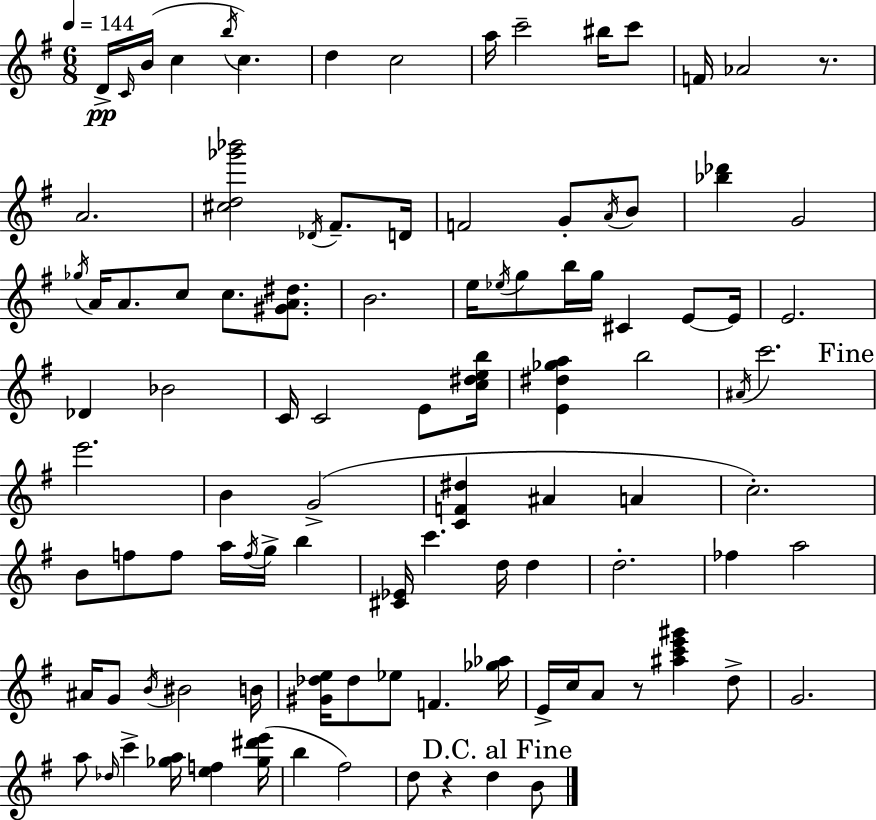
{
  \clef treble
  \numericTimeSignature
  \time 6/8
  \key e \minor
  \tempo 4 = 144
  d'16->\pp \grace { c'16 } b'16( c''4 \acciaccatura { b''16 } c''4.) | d''4 c''2 | a''16 c'''2-- bis''16 c'''8 | f'16 aes'2 r8. | \break a'2. | <cis'' d'' ges''' bes'''>2 \acciaccatura { des'16 } fis'8.-- d'16 | f'2 g'8-. \acciaccatura { a'16 } b'8 | <bes'' des'''>4 g'2 | \break \acciaccatura { ges''16 } a'16 a'8. c''8 c''8. <gis' a' dis''>8. | b'2. | e''16 \acciaccatura { ees''16 } g''8 b''16 g''16 cis'4 e'8~ e'16 | e'2. | \break des'4 bes'2 | c'16 c'2 e'8 <c'' dis'' e'' b''>16 | <e' dis'' ges'' a''>4 b''2 | \acciaccatura { ais'16 } c'''2. | \break \once \override Score.RehearsalMark.break-visibility = #begin-of-line-invisible \once \override Score.RehearsalMark.self-alignment-X = #RIGHT \mark "Fine" e'''2. | b'4 g'2->( | <c' f' dis''>4 ais'4 a'4 | c''2.-.) | \break b'8 f''8 f''8 a''16 \acciaccatura { f''16 } g''16-> b''4 | <cis' ees'>16 c'''4. d''16 d''4 | d''2.-. | fes''4 a''2 | \break ais'16 g'8 \acciaccatura { b'16 } bis'2 b'16 | <gis' des'' e''>16 des''8 ees''8 f'4. <ges'' aes''>16 | e'16-> c''16 a'8 r8 <ais'' c''' e''' gis'''>4 d''8-> | g'2. | \break a''8 \grace { des''16 } c'''4-> <ges'' a''>16 <e'' f''>4 <ges'' dis''' e'''>16( | b''4 fis''2) | d''8 r4 d''4 b'8 | \once \override Score.RehearsalMark.break-visibility = #begin-of-line-invisible \once \override Score.RehearsalMark.self-alignment-X = #RIGHT \mark "D.C. al Fine" \bar "|."
}